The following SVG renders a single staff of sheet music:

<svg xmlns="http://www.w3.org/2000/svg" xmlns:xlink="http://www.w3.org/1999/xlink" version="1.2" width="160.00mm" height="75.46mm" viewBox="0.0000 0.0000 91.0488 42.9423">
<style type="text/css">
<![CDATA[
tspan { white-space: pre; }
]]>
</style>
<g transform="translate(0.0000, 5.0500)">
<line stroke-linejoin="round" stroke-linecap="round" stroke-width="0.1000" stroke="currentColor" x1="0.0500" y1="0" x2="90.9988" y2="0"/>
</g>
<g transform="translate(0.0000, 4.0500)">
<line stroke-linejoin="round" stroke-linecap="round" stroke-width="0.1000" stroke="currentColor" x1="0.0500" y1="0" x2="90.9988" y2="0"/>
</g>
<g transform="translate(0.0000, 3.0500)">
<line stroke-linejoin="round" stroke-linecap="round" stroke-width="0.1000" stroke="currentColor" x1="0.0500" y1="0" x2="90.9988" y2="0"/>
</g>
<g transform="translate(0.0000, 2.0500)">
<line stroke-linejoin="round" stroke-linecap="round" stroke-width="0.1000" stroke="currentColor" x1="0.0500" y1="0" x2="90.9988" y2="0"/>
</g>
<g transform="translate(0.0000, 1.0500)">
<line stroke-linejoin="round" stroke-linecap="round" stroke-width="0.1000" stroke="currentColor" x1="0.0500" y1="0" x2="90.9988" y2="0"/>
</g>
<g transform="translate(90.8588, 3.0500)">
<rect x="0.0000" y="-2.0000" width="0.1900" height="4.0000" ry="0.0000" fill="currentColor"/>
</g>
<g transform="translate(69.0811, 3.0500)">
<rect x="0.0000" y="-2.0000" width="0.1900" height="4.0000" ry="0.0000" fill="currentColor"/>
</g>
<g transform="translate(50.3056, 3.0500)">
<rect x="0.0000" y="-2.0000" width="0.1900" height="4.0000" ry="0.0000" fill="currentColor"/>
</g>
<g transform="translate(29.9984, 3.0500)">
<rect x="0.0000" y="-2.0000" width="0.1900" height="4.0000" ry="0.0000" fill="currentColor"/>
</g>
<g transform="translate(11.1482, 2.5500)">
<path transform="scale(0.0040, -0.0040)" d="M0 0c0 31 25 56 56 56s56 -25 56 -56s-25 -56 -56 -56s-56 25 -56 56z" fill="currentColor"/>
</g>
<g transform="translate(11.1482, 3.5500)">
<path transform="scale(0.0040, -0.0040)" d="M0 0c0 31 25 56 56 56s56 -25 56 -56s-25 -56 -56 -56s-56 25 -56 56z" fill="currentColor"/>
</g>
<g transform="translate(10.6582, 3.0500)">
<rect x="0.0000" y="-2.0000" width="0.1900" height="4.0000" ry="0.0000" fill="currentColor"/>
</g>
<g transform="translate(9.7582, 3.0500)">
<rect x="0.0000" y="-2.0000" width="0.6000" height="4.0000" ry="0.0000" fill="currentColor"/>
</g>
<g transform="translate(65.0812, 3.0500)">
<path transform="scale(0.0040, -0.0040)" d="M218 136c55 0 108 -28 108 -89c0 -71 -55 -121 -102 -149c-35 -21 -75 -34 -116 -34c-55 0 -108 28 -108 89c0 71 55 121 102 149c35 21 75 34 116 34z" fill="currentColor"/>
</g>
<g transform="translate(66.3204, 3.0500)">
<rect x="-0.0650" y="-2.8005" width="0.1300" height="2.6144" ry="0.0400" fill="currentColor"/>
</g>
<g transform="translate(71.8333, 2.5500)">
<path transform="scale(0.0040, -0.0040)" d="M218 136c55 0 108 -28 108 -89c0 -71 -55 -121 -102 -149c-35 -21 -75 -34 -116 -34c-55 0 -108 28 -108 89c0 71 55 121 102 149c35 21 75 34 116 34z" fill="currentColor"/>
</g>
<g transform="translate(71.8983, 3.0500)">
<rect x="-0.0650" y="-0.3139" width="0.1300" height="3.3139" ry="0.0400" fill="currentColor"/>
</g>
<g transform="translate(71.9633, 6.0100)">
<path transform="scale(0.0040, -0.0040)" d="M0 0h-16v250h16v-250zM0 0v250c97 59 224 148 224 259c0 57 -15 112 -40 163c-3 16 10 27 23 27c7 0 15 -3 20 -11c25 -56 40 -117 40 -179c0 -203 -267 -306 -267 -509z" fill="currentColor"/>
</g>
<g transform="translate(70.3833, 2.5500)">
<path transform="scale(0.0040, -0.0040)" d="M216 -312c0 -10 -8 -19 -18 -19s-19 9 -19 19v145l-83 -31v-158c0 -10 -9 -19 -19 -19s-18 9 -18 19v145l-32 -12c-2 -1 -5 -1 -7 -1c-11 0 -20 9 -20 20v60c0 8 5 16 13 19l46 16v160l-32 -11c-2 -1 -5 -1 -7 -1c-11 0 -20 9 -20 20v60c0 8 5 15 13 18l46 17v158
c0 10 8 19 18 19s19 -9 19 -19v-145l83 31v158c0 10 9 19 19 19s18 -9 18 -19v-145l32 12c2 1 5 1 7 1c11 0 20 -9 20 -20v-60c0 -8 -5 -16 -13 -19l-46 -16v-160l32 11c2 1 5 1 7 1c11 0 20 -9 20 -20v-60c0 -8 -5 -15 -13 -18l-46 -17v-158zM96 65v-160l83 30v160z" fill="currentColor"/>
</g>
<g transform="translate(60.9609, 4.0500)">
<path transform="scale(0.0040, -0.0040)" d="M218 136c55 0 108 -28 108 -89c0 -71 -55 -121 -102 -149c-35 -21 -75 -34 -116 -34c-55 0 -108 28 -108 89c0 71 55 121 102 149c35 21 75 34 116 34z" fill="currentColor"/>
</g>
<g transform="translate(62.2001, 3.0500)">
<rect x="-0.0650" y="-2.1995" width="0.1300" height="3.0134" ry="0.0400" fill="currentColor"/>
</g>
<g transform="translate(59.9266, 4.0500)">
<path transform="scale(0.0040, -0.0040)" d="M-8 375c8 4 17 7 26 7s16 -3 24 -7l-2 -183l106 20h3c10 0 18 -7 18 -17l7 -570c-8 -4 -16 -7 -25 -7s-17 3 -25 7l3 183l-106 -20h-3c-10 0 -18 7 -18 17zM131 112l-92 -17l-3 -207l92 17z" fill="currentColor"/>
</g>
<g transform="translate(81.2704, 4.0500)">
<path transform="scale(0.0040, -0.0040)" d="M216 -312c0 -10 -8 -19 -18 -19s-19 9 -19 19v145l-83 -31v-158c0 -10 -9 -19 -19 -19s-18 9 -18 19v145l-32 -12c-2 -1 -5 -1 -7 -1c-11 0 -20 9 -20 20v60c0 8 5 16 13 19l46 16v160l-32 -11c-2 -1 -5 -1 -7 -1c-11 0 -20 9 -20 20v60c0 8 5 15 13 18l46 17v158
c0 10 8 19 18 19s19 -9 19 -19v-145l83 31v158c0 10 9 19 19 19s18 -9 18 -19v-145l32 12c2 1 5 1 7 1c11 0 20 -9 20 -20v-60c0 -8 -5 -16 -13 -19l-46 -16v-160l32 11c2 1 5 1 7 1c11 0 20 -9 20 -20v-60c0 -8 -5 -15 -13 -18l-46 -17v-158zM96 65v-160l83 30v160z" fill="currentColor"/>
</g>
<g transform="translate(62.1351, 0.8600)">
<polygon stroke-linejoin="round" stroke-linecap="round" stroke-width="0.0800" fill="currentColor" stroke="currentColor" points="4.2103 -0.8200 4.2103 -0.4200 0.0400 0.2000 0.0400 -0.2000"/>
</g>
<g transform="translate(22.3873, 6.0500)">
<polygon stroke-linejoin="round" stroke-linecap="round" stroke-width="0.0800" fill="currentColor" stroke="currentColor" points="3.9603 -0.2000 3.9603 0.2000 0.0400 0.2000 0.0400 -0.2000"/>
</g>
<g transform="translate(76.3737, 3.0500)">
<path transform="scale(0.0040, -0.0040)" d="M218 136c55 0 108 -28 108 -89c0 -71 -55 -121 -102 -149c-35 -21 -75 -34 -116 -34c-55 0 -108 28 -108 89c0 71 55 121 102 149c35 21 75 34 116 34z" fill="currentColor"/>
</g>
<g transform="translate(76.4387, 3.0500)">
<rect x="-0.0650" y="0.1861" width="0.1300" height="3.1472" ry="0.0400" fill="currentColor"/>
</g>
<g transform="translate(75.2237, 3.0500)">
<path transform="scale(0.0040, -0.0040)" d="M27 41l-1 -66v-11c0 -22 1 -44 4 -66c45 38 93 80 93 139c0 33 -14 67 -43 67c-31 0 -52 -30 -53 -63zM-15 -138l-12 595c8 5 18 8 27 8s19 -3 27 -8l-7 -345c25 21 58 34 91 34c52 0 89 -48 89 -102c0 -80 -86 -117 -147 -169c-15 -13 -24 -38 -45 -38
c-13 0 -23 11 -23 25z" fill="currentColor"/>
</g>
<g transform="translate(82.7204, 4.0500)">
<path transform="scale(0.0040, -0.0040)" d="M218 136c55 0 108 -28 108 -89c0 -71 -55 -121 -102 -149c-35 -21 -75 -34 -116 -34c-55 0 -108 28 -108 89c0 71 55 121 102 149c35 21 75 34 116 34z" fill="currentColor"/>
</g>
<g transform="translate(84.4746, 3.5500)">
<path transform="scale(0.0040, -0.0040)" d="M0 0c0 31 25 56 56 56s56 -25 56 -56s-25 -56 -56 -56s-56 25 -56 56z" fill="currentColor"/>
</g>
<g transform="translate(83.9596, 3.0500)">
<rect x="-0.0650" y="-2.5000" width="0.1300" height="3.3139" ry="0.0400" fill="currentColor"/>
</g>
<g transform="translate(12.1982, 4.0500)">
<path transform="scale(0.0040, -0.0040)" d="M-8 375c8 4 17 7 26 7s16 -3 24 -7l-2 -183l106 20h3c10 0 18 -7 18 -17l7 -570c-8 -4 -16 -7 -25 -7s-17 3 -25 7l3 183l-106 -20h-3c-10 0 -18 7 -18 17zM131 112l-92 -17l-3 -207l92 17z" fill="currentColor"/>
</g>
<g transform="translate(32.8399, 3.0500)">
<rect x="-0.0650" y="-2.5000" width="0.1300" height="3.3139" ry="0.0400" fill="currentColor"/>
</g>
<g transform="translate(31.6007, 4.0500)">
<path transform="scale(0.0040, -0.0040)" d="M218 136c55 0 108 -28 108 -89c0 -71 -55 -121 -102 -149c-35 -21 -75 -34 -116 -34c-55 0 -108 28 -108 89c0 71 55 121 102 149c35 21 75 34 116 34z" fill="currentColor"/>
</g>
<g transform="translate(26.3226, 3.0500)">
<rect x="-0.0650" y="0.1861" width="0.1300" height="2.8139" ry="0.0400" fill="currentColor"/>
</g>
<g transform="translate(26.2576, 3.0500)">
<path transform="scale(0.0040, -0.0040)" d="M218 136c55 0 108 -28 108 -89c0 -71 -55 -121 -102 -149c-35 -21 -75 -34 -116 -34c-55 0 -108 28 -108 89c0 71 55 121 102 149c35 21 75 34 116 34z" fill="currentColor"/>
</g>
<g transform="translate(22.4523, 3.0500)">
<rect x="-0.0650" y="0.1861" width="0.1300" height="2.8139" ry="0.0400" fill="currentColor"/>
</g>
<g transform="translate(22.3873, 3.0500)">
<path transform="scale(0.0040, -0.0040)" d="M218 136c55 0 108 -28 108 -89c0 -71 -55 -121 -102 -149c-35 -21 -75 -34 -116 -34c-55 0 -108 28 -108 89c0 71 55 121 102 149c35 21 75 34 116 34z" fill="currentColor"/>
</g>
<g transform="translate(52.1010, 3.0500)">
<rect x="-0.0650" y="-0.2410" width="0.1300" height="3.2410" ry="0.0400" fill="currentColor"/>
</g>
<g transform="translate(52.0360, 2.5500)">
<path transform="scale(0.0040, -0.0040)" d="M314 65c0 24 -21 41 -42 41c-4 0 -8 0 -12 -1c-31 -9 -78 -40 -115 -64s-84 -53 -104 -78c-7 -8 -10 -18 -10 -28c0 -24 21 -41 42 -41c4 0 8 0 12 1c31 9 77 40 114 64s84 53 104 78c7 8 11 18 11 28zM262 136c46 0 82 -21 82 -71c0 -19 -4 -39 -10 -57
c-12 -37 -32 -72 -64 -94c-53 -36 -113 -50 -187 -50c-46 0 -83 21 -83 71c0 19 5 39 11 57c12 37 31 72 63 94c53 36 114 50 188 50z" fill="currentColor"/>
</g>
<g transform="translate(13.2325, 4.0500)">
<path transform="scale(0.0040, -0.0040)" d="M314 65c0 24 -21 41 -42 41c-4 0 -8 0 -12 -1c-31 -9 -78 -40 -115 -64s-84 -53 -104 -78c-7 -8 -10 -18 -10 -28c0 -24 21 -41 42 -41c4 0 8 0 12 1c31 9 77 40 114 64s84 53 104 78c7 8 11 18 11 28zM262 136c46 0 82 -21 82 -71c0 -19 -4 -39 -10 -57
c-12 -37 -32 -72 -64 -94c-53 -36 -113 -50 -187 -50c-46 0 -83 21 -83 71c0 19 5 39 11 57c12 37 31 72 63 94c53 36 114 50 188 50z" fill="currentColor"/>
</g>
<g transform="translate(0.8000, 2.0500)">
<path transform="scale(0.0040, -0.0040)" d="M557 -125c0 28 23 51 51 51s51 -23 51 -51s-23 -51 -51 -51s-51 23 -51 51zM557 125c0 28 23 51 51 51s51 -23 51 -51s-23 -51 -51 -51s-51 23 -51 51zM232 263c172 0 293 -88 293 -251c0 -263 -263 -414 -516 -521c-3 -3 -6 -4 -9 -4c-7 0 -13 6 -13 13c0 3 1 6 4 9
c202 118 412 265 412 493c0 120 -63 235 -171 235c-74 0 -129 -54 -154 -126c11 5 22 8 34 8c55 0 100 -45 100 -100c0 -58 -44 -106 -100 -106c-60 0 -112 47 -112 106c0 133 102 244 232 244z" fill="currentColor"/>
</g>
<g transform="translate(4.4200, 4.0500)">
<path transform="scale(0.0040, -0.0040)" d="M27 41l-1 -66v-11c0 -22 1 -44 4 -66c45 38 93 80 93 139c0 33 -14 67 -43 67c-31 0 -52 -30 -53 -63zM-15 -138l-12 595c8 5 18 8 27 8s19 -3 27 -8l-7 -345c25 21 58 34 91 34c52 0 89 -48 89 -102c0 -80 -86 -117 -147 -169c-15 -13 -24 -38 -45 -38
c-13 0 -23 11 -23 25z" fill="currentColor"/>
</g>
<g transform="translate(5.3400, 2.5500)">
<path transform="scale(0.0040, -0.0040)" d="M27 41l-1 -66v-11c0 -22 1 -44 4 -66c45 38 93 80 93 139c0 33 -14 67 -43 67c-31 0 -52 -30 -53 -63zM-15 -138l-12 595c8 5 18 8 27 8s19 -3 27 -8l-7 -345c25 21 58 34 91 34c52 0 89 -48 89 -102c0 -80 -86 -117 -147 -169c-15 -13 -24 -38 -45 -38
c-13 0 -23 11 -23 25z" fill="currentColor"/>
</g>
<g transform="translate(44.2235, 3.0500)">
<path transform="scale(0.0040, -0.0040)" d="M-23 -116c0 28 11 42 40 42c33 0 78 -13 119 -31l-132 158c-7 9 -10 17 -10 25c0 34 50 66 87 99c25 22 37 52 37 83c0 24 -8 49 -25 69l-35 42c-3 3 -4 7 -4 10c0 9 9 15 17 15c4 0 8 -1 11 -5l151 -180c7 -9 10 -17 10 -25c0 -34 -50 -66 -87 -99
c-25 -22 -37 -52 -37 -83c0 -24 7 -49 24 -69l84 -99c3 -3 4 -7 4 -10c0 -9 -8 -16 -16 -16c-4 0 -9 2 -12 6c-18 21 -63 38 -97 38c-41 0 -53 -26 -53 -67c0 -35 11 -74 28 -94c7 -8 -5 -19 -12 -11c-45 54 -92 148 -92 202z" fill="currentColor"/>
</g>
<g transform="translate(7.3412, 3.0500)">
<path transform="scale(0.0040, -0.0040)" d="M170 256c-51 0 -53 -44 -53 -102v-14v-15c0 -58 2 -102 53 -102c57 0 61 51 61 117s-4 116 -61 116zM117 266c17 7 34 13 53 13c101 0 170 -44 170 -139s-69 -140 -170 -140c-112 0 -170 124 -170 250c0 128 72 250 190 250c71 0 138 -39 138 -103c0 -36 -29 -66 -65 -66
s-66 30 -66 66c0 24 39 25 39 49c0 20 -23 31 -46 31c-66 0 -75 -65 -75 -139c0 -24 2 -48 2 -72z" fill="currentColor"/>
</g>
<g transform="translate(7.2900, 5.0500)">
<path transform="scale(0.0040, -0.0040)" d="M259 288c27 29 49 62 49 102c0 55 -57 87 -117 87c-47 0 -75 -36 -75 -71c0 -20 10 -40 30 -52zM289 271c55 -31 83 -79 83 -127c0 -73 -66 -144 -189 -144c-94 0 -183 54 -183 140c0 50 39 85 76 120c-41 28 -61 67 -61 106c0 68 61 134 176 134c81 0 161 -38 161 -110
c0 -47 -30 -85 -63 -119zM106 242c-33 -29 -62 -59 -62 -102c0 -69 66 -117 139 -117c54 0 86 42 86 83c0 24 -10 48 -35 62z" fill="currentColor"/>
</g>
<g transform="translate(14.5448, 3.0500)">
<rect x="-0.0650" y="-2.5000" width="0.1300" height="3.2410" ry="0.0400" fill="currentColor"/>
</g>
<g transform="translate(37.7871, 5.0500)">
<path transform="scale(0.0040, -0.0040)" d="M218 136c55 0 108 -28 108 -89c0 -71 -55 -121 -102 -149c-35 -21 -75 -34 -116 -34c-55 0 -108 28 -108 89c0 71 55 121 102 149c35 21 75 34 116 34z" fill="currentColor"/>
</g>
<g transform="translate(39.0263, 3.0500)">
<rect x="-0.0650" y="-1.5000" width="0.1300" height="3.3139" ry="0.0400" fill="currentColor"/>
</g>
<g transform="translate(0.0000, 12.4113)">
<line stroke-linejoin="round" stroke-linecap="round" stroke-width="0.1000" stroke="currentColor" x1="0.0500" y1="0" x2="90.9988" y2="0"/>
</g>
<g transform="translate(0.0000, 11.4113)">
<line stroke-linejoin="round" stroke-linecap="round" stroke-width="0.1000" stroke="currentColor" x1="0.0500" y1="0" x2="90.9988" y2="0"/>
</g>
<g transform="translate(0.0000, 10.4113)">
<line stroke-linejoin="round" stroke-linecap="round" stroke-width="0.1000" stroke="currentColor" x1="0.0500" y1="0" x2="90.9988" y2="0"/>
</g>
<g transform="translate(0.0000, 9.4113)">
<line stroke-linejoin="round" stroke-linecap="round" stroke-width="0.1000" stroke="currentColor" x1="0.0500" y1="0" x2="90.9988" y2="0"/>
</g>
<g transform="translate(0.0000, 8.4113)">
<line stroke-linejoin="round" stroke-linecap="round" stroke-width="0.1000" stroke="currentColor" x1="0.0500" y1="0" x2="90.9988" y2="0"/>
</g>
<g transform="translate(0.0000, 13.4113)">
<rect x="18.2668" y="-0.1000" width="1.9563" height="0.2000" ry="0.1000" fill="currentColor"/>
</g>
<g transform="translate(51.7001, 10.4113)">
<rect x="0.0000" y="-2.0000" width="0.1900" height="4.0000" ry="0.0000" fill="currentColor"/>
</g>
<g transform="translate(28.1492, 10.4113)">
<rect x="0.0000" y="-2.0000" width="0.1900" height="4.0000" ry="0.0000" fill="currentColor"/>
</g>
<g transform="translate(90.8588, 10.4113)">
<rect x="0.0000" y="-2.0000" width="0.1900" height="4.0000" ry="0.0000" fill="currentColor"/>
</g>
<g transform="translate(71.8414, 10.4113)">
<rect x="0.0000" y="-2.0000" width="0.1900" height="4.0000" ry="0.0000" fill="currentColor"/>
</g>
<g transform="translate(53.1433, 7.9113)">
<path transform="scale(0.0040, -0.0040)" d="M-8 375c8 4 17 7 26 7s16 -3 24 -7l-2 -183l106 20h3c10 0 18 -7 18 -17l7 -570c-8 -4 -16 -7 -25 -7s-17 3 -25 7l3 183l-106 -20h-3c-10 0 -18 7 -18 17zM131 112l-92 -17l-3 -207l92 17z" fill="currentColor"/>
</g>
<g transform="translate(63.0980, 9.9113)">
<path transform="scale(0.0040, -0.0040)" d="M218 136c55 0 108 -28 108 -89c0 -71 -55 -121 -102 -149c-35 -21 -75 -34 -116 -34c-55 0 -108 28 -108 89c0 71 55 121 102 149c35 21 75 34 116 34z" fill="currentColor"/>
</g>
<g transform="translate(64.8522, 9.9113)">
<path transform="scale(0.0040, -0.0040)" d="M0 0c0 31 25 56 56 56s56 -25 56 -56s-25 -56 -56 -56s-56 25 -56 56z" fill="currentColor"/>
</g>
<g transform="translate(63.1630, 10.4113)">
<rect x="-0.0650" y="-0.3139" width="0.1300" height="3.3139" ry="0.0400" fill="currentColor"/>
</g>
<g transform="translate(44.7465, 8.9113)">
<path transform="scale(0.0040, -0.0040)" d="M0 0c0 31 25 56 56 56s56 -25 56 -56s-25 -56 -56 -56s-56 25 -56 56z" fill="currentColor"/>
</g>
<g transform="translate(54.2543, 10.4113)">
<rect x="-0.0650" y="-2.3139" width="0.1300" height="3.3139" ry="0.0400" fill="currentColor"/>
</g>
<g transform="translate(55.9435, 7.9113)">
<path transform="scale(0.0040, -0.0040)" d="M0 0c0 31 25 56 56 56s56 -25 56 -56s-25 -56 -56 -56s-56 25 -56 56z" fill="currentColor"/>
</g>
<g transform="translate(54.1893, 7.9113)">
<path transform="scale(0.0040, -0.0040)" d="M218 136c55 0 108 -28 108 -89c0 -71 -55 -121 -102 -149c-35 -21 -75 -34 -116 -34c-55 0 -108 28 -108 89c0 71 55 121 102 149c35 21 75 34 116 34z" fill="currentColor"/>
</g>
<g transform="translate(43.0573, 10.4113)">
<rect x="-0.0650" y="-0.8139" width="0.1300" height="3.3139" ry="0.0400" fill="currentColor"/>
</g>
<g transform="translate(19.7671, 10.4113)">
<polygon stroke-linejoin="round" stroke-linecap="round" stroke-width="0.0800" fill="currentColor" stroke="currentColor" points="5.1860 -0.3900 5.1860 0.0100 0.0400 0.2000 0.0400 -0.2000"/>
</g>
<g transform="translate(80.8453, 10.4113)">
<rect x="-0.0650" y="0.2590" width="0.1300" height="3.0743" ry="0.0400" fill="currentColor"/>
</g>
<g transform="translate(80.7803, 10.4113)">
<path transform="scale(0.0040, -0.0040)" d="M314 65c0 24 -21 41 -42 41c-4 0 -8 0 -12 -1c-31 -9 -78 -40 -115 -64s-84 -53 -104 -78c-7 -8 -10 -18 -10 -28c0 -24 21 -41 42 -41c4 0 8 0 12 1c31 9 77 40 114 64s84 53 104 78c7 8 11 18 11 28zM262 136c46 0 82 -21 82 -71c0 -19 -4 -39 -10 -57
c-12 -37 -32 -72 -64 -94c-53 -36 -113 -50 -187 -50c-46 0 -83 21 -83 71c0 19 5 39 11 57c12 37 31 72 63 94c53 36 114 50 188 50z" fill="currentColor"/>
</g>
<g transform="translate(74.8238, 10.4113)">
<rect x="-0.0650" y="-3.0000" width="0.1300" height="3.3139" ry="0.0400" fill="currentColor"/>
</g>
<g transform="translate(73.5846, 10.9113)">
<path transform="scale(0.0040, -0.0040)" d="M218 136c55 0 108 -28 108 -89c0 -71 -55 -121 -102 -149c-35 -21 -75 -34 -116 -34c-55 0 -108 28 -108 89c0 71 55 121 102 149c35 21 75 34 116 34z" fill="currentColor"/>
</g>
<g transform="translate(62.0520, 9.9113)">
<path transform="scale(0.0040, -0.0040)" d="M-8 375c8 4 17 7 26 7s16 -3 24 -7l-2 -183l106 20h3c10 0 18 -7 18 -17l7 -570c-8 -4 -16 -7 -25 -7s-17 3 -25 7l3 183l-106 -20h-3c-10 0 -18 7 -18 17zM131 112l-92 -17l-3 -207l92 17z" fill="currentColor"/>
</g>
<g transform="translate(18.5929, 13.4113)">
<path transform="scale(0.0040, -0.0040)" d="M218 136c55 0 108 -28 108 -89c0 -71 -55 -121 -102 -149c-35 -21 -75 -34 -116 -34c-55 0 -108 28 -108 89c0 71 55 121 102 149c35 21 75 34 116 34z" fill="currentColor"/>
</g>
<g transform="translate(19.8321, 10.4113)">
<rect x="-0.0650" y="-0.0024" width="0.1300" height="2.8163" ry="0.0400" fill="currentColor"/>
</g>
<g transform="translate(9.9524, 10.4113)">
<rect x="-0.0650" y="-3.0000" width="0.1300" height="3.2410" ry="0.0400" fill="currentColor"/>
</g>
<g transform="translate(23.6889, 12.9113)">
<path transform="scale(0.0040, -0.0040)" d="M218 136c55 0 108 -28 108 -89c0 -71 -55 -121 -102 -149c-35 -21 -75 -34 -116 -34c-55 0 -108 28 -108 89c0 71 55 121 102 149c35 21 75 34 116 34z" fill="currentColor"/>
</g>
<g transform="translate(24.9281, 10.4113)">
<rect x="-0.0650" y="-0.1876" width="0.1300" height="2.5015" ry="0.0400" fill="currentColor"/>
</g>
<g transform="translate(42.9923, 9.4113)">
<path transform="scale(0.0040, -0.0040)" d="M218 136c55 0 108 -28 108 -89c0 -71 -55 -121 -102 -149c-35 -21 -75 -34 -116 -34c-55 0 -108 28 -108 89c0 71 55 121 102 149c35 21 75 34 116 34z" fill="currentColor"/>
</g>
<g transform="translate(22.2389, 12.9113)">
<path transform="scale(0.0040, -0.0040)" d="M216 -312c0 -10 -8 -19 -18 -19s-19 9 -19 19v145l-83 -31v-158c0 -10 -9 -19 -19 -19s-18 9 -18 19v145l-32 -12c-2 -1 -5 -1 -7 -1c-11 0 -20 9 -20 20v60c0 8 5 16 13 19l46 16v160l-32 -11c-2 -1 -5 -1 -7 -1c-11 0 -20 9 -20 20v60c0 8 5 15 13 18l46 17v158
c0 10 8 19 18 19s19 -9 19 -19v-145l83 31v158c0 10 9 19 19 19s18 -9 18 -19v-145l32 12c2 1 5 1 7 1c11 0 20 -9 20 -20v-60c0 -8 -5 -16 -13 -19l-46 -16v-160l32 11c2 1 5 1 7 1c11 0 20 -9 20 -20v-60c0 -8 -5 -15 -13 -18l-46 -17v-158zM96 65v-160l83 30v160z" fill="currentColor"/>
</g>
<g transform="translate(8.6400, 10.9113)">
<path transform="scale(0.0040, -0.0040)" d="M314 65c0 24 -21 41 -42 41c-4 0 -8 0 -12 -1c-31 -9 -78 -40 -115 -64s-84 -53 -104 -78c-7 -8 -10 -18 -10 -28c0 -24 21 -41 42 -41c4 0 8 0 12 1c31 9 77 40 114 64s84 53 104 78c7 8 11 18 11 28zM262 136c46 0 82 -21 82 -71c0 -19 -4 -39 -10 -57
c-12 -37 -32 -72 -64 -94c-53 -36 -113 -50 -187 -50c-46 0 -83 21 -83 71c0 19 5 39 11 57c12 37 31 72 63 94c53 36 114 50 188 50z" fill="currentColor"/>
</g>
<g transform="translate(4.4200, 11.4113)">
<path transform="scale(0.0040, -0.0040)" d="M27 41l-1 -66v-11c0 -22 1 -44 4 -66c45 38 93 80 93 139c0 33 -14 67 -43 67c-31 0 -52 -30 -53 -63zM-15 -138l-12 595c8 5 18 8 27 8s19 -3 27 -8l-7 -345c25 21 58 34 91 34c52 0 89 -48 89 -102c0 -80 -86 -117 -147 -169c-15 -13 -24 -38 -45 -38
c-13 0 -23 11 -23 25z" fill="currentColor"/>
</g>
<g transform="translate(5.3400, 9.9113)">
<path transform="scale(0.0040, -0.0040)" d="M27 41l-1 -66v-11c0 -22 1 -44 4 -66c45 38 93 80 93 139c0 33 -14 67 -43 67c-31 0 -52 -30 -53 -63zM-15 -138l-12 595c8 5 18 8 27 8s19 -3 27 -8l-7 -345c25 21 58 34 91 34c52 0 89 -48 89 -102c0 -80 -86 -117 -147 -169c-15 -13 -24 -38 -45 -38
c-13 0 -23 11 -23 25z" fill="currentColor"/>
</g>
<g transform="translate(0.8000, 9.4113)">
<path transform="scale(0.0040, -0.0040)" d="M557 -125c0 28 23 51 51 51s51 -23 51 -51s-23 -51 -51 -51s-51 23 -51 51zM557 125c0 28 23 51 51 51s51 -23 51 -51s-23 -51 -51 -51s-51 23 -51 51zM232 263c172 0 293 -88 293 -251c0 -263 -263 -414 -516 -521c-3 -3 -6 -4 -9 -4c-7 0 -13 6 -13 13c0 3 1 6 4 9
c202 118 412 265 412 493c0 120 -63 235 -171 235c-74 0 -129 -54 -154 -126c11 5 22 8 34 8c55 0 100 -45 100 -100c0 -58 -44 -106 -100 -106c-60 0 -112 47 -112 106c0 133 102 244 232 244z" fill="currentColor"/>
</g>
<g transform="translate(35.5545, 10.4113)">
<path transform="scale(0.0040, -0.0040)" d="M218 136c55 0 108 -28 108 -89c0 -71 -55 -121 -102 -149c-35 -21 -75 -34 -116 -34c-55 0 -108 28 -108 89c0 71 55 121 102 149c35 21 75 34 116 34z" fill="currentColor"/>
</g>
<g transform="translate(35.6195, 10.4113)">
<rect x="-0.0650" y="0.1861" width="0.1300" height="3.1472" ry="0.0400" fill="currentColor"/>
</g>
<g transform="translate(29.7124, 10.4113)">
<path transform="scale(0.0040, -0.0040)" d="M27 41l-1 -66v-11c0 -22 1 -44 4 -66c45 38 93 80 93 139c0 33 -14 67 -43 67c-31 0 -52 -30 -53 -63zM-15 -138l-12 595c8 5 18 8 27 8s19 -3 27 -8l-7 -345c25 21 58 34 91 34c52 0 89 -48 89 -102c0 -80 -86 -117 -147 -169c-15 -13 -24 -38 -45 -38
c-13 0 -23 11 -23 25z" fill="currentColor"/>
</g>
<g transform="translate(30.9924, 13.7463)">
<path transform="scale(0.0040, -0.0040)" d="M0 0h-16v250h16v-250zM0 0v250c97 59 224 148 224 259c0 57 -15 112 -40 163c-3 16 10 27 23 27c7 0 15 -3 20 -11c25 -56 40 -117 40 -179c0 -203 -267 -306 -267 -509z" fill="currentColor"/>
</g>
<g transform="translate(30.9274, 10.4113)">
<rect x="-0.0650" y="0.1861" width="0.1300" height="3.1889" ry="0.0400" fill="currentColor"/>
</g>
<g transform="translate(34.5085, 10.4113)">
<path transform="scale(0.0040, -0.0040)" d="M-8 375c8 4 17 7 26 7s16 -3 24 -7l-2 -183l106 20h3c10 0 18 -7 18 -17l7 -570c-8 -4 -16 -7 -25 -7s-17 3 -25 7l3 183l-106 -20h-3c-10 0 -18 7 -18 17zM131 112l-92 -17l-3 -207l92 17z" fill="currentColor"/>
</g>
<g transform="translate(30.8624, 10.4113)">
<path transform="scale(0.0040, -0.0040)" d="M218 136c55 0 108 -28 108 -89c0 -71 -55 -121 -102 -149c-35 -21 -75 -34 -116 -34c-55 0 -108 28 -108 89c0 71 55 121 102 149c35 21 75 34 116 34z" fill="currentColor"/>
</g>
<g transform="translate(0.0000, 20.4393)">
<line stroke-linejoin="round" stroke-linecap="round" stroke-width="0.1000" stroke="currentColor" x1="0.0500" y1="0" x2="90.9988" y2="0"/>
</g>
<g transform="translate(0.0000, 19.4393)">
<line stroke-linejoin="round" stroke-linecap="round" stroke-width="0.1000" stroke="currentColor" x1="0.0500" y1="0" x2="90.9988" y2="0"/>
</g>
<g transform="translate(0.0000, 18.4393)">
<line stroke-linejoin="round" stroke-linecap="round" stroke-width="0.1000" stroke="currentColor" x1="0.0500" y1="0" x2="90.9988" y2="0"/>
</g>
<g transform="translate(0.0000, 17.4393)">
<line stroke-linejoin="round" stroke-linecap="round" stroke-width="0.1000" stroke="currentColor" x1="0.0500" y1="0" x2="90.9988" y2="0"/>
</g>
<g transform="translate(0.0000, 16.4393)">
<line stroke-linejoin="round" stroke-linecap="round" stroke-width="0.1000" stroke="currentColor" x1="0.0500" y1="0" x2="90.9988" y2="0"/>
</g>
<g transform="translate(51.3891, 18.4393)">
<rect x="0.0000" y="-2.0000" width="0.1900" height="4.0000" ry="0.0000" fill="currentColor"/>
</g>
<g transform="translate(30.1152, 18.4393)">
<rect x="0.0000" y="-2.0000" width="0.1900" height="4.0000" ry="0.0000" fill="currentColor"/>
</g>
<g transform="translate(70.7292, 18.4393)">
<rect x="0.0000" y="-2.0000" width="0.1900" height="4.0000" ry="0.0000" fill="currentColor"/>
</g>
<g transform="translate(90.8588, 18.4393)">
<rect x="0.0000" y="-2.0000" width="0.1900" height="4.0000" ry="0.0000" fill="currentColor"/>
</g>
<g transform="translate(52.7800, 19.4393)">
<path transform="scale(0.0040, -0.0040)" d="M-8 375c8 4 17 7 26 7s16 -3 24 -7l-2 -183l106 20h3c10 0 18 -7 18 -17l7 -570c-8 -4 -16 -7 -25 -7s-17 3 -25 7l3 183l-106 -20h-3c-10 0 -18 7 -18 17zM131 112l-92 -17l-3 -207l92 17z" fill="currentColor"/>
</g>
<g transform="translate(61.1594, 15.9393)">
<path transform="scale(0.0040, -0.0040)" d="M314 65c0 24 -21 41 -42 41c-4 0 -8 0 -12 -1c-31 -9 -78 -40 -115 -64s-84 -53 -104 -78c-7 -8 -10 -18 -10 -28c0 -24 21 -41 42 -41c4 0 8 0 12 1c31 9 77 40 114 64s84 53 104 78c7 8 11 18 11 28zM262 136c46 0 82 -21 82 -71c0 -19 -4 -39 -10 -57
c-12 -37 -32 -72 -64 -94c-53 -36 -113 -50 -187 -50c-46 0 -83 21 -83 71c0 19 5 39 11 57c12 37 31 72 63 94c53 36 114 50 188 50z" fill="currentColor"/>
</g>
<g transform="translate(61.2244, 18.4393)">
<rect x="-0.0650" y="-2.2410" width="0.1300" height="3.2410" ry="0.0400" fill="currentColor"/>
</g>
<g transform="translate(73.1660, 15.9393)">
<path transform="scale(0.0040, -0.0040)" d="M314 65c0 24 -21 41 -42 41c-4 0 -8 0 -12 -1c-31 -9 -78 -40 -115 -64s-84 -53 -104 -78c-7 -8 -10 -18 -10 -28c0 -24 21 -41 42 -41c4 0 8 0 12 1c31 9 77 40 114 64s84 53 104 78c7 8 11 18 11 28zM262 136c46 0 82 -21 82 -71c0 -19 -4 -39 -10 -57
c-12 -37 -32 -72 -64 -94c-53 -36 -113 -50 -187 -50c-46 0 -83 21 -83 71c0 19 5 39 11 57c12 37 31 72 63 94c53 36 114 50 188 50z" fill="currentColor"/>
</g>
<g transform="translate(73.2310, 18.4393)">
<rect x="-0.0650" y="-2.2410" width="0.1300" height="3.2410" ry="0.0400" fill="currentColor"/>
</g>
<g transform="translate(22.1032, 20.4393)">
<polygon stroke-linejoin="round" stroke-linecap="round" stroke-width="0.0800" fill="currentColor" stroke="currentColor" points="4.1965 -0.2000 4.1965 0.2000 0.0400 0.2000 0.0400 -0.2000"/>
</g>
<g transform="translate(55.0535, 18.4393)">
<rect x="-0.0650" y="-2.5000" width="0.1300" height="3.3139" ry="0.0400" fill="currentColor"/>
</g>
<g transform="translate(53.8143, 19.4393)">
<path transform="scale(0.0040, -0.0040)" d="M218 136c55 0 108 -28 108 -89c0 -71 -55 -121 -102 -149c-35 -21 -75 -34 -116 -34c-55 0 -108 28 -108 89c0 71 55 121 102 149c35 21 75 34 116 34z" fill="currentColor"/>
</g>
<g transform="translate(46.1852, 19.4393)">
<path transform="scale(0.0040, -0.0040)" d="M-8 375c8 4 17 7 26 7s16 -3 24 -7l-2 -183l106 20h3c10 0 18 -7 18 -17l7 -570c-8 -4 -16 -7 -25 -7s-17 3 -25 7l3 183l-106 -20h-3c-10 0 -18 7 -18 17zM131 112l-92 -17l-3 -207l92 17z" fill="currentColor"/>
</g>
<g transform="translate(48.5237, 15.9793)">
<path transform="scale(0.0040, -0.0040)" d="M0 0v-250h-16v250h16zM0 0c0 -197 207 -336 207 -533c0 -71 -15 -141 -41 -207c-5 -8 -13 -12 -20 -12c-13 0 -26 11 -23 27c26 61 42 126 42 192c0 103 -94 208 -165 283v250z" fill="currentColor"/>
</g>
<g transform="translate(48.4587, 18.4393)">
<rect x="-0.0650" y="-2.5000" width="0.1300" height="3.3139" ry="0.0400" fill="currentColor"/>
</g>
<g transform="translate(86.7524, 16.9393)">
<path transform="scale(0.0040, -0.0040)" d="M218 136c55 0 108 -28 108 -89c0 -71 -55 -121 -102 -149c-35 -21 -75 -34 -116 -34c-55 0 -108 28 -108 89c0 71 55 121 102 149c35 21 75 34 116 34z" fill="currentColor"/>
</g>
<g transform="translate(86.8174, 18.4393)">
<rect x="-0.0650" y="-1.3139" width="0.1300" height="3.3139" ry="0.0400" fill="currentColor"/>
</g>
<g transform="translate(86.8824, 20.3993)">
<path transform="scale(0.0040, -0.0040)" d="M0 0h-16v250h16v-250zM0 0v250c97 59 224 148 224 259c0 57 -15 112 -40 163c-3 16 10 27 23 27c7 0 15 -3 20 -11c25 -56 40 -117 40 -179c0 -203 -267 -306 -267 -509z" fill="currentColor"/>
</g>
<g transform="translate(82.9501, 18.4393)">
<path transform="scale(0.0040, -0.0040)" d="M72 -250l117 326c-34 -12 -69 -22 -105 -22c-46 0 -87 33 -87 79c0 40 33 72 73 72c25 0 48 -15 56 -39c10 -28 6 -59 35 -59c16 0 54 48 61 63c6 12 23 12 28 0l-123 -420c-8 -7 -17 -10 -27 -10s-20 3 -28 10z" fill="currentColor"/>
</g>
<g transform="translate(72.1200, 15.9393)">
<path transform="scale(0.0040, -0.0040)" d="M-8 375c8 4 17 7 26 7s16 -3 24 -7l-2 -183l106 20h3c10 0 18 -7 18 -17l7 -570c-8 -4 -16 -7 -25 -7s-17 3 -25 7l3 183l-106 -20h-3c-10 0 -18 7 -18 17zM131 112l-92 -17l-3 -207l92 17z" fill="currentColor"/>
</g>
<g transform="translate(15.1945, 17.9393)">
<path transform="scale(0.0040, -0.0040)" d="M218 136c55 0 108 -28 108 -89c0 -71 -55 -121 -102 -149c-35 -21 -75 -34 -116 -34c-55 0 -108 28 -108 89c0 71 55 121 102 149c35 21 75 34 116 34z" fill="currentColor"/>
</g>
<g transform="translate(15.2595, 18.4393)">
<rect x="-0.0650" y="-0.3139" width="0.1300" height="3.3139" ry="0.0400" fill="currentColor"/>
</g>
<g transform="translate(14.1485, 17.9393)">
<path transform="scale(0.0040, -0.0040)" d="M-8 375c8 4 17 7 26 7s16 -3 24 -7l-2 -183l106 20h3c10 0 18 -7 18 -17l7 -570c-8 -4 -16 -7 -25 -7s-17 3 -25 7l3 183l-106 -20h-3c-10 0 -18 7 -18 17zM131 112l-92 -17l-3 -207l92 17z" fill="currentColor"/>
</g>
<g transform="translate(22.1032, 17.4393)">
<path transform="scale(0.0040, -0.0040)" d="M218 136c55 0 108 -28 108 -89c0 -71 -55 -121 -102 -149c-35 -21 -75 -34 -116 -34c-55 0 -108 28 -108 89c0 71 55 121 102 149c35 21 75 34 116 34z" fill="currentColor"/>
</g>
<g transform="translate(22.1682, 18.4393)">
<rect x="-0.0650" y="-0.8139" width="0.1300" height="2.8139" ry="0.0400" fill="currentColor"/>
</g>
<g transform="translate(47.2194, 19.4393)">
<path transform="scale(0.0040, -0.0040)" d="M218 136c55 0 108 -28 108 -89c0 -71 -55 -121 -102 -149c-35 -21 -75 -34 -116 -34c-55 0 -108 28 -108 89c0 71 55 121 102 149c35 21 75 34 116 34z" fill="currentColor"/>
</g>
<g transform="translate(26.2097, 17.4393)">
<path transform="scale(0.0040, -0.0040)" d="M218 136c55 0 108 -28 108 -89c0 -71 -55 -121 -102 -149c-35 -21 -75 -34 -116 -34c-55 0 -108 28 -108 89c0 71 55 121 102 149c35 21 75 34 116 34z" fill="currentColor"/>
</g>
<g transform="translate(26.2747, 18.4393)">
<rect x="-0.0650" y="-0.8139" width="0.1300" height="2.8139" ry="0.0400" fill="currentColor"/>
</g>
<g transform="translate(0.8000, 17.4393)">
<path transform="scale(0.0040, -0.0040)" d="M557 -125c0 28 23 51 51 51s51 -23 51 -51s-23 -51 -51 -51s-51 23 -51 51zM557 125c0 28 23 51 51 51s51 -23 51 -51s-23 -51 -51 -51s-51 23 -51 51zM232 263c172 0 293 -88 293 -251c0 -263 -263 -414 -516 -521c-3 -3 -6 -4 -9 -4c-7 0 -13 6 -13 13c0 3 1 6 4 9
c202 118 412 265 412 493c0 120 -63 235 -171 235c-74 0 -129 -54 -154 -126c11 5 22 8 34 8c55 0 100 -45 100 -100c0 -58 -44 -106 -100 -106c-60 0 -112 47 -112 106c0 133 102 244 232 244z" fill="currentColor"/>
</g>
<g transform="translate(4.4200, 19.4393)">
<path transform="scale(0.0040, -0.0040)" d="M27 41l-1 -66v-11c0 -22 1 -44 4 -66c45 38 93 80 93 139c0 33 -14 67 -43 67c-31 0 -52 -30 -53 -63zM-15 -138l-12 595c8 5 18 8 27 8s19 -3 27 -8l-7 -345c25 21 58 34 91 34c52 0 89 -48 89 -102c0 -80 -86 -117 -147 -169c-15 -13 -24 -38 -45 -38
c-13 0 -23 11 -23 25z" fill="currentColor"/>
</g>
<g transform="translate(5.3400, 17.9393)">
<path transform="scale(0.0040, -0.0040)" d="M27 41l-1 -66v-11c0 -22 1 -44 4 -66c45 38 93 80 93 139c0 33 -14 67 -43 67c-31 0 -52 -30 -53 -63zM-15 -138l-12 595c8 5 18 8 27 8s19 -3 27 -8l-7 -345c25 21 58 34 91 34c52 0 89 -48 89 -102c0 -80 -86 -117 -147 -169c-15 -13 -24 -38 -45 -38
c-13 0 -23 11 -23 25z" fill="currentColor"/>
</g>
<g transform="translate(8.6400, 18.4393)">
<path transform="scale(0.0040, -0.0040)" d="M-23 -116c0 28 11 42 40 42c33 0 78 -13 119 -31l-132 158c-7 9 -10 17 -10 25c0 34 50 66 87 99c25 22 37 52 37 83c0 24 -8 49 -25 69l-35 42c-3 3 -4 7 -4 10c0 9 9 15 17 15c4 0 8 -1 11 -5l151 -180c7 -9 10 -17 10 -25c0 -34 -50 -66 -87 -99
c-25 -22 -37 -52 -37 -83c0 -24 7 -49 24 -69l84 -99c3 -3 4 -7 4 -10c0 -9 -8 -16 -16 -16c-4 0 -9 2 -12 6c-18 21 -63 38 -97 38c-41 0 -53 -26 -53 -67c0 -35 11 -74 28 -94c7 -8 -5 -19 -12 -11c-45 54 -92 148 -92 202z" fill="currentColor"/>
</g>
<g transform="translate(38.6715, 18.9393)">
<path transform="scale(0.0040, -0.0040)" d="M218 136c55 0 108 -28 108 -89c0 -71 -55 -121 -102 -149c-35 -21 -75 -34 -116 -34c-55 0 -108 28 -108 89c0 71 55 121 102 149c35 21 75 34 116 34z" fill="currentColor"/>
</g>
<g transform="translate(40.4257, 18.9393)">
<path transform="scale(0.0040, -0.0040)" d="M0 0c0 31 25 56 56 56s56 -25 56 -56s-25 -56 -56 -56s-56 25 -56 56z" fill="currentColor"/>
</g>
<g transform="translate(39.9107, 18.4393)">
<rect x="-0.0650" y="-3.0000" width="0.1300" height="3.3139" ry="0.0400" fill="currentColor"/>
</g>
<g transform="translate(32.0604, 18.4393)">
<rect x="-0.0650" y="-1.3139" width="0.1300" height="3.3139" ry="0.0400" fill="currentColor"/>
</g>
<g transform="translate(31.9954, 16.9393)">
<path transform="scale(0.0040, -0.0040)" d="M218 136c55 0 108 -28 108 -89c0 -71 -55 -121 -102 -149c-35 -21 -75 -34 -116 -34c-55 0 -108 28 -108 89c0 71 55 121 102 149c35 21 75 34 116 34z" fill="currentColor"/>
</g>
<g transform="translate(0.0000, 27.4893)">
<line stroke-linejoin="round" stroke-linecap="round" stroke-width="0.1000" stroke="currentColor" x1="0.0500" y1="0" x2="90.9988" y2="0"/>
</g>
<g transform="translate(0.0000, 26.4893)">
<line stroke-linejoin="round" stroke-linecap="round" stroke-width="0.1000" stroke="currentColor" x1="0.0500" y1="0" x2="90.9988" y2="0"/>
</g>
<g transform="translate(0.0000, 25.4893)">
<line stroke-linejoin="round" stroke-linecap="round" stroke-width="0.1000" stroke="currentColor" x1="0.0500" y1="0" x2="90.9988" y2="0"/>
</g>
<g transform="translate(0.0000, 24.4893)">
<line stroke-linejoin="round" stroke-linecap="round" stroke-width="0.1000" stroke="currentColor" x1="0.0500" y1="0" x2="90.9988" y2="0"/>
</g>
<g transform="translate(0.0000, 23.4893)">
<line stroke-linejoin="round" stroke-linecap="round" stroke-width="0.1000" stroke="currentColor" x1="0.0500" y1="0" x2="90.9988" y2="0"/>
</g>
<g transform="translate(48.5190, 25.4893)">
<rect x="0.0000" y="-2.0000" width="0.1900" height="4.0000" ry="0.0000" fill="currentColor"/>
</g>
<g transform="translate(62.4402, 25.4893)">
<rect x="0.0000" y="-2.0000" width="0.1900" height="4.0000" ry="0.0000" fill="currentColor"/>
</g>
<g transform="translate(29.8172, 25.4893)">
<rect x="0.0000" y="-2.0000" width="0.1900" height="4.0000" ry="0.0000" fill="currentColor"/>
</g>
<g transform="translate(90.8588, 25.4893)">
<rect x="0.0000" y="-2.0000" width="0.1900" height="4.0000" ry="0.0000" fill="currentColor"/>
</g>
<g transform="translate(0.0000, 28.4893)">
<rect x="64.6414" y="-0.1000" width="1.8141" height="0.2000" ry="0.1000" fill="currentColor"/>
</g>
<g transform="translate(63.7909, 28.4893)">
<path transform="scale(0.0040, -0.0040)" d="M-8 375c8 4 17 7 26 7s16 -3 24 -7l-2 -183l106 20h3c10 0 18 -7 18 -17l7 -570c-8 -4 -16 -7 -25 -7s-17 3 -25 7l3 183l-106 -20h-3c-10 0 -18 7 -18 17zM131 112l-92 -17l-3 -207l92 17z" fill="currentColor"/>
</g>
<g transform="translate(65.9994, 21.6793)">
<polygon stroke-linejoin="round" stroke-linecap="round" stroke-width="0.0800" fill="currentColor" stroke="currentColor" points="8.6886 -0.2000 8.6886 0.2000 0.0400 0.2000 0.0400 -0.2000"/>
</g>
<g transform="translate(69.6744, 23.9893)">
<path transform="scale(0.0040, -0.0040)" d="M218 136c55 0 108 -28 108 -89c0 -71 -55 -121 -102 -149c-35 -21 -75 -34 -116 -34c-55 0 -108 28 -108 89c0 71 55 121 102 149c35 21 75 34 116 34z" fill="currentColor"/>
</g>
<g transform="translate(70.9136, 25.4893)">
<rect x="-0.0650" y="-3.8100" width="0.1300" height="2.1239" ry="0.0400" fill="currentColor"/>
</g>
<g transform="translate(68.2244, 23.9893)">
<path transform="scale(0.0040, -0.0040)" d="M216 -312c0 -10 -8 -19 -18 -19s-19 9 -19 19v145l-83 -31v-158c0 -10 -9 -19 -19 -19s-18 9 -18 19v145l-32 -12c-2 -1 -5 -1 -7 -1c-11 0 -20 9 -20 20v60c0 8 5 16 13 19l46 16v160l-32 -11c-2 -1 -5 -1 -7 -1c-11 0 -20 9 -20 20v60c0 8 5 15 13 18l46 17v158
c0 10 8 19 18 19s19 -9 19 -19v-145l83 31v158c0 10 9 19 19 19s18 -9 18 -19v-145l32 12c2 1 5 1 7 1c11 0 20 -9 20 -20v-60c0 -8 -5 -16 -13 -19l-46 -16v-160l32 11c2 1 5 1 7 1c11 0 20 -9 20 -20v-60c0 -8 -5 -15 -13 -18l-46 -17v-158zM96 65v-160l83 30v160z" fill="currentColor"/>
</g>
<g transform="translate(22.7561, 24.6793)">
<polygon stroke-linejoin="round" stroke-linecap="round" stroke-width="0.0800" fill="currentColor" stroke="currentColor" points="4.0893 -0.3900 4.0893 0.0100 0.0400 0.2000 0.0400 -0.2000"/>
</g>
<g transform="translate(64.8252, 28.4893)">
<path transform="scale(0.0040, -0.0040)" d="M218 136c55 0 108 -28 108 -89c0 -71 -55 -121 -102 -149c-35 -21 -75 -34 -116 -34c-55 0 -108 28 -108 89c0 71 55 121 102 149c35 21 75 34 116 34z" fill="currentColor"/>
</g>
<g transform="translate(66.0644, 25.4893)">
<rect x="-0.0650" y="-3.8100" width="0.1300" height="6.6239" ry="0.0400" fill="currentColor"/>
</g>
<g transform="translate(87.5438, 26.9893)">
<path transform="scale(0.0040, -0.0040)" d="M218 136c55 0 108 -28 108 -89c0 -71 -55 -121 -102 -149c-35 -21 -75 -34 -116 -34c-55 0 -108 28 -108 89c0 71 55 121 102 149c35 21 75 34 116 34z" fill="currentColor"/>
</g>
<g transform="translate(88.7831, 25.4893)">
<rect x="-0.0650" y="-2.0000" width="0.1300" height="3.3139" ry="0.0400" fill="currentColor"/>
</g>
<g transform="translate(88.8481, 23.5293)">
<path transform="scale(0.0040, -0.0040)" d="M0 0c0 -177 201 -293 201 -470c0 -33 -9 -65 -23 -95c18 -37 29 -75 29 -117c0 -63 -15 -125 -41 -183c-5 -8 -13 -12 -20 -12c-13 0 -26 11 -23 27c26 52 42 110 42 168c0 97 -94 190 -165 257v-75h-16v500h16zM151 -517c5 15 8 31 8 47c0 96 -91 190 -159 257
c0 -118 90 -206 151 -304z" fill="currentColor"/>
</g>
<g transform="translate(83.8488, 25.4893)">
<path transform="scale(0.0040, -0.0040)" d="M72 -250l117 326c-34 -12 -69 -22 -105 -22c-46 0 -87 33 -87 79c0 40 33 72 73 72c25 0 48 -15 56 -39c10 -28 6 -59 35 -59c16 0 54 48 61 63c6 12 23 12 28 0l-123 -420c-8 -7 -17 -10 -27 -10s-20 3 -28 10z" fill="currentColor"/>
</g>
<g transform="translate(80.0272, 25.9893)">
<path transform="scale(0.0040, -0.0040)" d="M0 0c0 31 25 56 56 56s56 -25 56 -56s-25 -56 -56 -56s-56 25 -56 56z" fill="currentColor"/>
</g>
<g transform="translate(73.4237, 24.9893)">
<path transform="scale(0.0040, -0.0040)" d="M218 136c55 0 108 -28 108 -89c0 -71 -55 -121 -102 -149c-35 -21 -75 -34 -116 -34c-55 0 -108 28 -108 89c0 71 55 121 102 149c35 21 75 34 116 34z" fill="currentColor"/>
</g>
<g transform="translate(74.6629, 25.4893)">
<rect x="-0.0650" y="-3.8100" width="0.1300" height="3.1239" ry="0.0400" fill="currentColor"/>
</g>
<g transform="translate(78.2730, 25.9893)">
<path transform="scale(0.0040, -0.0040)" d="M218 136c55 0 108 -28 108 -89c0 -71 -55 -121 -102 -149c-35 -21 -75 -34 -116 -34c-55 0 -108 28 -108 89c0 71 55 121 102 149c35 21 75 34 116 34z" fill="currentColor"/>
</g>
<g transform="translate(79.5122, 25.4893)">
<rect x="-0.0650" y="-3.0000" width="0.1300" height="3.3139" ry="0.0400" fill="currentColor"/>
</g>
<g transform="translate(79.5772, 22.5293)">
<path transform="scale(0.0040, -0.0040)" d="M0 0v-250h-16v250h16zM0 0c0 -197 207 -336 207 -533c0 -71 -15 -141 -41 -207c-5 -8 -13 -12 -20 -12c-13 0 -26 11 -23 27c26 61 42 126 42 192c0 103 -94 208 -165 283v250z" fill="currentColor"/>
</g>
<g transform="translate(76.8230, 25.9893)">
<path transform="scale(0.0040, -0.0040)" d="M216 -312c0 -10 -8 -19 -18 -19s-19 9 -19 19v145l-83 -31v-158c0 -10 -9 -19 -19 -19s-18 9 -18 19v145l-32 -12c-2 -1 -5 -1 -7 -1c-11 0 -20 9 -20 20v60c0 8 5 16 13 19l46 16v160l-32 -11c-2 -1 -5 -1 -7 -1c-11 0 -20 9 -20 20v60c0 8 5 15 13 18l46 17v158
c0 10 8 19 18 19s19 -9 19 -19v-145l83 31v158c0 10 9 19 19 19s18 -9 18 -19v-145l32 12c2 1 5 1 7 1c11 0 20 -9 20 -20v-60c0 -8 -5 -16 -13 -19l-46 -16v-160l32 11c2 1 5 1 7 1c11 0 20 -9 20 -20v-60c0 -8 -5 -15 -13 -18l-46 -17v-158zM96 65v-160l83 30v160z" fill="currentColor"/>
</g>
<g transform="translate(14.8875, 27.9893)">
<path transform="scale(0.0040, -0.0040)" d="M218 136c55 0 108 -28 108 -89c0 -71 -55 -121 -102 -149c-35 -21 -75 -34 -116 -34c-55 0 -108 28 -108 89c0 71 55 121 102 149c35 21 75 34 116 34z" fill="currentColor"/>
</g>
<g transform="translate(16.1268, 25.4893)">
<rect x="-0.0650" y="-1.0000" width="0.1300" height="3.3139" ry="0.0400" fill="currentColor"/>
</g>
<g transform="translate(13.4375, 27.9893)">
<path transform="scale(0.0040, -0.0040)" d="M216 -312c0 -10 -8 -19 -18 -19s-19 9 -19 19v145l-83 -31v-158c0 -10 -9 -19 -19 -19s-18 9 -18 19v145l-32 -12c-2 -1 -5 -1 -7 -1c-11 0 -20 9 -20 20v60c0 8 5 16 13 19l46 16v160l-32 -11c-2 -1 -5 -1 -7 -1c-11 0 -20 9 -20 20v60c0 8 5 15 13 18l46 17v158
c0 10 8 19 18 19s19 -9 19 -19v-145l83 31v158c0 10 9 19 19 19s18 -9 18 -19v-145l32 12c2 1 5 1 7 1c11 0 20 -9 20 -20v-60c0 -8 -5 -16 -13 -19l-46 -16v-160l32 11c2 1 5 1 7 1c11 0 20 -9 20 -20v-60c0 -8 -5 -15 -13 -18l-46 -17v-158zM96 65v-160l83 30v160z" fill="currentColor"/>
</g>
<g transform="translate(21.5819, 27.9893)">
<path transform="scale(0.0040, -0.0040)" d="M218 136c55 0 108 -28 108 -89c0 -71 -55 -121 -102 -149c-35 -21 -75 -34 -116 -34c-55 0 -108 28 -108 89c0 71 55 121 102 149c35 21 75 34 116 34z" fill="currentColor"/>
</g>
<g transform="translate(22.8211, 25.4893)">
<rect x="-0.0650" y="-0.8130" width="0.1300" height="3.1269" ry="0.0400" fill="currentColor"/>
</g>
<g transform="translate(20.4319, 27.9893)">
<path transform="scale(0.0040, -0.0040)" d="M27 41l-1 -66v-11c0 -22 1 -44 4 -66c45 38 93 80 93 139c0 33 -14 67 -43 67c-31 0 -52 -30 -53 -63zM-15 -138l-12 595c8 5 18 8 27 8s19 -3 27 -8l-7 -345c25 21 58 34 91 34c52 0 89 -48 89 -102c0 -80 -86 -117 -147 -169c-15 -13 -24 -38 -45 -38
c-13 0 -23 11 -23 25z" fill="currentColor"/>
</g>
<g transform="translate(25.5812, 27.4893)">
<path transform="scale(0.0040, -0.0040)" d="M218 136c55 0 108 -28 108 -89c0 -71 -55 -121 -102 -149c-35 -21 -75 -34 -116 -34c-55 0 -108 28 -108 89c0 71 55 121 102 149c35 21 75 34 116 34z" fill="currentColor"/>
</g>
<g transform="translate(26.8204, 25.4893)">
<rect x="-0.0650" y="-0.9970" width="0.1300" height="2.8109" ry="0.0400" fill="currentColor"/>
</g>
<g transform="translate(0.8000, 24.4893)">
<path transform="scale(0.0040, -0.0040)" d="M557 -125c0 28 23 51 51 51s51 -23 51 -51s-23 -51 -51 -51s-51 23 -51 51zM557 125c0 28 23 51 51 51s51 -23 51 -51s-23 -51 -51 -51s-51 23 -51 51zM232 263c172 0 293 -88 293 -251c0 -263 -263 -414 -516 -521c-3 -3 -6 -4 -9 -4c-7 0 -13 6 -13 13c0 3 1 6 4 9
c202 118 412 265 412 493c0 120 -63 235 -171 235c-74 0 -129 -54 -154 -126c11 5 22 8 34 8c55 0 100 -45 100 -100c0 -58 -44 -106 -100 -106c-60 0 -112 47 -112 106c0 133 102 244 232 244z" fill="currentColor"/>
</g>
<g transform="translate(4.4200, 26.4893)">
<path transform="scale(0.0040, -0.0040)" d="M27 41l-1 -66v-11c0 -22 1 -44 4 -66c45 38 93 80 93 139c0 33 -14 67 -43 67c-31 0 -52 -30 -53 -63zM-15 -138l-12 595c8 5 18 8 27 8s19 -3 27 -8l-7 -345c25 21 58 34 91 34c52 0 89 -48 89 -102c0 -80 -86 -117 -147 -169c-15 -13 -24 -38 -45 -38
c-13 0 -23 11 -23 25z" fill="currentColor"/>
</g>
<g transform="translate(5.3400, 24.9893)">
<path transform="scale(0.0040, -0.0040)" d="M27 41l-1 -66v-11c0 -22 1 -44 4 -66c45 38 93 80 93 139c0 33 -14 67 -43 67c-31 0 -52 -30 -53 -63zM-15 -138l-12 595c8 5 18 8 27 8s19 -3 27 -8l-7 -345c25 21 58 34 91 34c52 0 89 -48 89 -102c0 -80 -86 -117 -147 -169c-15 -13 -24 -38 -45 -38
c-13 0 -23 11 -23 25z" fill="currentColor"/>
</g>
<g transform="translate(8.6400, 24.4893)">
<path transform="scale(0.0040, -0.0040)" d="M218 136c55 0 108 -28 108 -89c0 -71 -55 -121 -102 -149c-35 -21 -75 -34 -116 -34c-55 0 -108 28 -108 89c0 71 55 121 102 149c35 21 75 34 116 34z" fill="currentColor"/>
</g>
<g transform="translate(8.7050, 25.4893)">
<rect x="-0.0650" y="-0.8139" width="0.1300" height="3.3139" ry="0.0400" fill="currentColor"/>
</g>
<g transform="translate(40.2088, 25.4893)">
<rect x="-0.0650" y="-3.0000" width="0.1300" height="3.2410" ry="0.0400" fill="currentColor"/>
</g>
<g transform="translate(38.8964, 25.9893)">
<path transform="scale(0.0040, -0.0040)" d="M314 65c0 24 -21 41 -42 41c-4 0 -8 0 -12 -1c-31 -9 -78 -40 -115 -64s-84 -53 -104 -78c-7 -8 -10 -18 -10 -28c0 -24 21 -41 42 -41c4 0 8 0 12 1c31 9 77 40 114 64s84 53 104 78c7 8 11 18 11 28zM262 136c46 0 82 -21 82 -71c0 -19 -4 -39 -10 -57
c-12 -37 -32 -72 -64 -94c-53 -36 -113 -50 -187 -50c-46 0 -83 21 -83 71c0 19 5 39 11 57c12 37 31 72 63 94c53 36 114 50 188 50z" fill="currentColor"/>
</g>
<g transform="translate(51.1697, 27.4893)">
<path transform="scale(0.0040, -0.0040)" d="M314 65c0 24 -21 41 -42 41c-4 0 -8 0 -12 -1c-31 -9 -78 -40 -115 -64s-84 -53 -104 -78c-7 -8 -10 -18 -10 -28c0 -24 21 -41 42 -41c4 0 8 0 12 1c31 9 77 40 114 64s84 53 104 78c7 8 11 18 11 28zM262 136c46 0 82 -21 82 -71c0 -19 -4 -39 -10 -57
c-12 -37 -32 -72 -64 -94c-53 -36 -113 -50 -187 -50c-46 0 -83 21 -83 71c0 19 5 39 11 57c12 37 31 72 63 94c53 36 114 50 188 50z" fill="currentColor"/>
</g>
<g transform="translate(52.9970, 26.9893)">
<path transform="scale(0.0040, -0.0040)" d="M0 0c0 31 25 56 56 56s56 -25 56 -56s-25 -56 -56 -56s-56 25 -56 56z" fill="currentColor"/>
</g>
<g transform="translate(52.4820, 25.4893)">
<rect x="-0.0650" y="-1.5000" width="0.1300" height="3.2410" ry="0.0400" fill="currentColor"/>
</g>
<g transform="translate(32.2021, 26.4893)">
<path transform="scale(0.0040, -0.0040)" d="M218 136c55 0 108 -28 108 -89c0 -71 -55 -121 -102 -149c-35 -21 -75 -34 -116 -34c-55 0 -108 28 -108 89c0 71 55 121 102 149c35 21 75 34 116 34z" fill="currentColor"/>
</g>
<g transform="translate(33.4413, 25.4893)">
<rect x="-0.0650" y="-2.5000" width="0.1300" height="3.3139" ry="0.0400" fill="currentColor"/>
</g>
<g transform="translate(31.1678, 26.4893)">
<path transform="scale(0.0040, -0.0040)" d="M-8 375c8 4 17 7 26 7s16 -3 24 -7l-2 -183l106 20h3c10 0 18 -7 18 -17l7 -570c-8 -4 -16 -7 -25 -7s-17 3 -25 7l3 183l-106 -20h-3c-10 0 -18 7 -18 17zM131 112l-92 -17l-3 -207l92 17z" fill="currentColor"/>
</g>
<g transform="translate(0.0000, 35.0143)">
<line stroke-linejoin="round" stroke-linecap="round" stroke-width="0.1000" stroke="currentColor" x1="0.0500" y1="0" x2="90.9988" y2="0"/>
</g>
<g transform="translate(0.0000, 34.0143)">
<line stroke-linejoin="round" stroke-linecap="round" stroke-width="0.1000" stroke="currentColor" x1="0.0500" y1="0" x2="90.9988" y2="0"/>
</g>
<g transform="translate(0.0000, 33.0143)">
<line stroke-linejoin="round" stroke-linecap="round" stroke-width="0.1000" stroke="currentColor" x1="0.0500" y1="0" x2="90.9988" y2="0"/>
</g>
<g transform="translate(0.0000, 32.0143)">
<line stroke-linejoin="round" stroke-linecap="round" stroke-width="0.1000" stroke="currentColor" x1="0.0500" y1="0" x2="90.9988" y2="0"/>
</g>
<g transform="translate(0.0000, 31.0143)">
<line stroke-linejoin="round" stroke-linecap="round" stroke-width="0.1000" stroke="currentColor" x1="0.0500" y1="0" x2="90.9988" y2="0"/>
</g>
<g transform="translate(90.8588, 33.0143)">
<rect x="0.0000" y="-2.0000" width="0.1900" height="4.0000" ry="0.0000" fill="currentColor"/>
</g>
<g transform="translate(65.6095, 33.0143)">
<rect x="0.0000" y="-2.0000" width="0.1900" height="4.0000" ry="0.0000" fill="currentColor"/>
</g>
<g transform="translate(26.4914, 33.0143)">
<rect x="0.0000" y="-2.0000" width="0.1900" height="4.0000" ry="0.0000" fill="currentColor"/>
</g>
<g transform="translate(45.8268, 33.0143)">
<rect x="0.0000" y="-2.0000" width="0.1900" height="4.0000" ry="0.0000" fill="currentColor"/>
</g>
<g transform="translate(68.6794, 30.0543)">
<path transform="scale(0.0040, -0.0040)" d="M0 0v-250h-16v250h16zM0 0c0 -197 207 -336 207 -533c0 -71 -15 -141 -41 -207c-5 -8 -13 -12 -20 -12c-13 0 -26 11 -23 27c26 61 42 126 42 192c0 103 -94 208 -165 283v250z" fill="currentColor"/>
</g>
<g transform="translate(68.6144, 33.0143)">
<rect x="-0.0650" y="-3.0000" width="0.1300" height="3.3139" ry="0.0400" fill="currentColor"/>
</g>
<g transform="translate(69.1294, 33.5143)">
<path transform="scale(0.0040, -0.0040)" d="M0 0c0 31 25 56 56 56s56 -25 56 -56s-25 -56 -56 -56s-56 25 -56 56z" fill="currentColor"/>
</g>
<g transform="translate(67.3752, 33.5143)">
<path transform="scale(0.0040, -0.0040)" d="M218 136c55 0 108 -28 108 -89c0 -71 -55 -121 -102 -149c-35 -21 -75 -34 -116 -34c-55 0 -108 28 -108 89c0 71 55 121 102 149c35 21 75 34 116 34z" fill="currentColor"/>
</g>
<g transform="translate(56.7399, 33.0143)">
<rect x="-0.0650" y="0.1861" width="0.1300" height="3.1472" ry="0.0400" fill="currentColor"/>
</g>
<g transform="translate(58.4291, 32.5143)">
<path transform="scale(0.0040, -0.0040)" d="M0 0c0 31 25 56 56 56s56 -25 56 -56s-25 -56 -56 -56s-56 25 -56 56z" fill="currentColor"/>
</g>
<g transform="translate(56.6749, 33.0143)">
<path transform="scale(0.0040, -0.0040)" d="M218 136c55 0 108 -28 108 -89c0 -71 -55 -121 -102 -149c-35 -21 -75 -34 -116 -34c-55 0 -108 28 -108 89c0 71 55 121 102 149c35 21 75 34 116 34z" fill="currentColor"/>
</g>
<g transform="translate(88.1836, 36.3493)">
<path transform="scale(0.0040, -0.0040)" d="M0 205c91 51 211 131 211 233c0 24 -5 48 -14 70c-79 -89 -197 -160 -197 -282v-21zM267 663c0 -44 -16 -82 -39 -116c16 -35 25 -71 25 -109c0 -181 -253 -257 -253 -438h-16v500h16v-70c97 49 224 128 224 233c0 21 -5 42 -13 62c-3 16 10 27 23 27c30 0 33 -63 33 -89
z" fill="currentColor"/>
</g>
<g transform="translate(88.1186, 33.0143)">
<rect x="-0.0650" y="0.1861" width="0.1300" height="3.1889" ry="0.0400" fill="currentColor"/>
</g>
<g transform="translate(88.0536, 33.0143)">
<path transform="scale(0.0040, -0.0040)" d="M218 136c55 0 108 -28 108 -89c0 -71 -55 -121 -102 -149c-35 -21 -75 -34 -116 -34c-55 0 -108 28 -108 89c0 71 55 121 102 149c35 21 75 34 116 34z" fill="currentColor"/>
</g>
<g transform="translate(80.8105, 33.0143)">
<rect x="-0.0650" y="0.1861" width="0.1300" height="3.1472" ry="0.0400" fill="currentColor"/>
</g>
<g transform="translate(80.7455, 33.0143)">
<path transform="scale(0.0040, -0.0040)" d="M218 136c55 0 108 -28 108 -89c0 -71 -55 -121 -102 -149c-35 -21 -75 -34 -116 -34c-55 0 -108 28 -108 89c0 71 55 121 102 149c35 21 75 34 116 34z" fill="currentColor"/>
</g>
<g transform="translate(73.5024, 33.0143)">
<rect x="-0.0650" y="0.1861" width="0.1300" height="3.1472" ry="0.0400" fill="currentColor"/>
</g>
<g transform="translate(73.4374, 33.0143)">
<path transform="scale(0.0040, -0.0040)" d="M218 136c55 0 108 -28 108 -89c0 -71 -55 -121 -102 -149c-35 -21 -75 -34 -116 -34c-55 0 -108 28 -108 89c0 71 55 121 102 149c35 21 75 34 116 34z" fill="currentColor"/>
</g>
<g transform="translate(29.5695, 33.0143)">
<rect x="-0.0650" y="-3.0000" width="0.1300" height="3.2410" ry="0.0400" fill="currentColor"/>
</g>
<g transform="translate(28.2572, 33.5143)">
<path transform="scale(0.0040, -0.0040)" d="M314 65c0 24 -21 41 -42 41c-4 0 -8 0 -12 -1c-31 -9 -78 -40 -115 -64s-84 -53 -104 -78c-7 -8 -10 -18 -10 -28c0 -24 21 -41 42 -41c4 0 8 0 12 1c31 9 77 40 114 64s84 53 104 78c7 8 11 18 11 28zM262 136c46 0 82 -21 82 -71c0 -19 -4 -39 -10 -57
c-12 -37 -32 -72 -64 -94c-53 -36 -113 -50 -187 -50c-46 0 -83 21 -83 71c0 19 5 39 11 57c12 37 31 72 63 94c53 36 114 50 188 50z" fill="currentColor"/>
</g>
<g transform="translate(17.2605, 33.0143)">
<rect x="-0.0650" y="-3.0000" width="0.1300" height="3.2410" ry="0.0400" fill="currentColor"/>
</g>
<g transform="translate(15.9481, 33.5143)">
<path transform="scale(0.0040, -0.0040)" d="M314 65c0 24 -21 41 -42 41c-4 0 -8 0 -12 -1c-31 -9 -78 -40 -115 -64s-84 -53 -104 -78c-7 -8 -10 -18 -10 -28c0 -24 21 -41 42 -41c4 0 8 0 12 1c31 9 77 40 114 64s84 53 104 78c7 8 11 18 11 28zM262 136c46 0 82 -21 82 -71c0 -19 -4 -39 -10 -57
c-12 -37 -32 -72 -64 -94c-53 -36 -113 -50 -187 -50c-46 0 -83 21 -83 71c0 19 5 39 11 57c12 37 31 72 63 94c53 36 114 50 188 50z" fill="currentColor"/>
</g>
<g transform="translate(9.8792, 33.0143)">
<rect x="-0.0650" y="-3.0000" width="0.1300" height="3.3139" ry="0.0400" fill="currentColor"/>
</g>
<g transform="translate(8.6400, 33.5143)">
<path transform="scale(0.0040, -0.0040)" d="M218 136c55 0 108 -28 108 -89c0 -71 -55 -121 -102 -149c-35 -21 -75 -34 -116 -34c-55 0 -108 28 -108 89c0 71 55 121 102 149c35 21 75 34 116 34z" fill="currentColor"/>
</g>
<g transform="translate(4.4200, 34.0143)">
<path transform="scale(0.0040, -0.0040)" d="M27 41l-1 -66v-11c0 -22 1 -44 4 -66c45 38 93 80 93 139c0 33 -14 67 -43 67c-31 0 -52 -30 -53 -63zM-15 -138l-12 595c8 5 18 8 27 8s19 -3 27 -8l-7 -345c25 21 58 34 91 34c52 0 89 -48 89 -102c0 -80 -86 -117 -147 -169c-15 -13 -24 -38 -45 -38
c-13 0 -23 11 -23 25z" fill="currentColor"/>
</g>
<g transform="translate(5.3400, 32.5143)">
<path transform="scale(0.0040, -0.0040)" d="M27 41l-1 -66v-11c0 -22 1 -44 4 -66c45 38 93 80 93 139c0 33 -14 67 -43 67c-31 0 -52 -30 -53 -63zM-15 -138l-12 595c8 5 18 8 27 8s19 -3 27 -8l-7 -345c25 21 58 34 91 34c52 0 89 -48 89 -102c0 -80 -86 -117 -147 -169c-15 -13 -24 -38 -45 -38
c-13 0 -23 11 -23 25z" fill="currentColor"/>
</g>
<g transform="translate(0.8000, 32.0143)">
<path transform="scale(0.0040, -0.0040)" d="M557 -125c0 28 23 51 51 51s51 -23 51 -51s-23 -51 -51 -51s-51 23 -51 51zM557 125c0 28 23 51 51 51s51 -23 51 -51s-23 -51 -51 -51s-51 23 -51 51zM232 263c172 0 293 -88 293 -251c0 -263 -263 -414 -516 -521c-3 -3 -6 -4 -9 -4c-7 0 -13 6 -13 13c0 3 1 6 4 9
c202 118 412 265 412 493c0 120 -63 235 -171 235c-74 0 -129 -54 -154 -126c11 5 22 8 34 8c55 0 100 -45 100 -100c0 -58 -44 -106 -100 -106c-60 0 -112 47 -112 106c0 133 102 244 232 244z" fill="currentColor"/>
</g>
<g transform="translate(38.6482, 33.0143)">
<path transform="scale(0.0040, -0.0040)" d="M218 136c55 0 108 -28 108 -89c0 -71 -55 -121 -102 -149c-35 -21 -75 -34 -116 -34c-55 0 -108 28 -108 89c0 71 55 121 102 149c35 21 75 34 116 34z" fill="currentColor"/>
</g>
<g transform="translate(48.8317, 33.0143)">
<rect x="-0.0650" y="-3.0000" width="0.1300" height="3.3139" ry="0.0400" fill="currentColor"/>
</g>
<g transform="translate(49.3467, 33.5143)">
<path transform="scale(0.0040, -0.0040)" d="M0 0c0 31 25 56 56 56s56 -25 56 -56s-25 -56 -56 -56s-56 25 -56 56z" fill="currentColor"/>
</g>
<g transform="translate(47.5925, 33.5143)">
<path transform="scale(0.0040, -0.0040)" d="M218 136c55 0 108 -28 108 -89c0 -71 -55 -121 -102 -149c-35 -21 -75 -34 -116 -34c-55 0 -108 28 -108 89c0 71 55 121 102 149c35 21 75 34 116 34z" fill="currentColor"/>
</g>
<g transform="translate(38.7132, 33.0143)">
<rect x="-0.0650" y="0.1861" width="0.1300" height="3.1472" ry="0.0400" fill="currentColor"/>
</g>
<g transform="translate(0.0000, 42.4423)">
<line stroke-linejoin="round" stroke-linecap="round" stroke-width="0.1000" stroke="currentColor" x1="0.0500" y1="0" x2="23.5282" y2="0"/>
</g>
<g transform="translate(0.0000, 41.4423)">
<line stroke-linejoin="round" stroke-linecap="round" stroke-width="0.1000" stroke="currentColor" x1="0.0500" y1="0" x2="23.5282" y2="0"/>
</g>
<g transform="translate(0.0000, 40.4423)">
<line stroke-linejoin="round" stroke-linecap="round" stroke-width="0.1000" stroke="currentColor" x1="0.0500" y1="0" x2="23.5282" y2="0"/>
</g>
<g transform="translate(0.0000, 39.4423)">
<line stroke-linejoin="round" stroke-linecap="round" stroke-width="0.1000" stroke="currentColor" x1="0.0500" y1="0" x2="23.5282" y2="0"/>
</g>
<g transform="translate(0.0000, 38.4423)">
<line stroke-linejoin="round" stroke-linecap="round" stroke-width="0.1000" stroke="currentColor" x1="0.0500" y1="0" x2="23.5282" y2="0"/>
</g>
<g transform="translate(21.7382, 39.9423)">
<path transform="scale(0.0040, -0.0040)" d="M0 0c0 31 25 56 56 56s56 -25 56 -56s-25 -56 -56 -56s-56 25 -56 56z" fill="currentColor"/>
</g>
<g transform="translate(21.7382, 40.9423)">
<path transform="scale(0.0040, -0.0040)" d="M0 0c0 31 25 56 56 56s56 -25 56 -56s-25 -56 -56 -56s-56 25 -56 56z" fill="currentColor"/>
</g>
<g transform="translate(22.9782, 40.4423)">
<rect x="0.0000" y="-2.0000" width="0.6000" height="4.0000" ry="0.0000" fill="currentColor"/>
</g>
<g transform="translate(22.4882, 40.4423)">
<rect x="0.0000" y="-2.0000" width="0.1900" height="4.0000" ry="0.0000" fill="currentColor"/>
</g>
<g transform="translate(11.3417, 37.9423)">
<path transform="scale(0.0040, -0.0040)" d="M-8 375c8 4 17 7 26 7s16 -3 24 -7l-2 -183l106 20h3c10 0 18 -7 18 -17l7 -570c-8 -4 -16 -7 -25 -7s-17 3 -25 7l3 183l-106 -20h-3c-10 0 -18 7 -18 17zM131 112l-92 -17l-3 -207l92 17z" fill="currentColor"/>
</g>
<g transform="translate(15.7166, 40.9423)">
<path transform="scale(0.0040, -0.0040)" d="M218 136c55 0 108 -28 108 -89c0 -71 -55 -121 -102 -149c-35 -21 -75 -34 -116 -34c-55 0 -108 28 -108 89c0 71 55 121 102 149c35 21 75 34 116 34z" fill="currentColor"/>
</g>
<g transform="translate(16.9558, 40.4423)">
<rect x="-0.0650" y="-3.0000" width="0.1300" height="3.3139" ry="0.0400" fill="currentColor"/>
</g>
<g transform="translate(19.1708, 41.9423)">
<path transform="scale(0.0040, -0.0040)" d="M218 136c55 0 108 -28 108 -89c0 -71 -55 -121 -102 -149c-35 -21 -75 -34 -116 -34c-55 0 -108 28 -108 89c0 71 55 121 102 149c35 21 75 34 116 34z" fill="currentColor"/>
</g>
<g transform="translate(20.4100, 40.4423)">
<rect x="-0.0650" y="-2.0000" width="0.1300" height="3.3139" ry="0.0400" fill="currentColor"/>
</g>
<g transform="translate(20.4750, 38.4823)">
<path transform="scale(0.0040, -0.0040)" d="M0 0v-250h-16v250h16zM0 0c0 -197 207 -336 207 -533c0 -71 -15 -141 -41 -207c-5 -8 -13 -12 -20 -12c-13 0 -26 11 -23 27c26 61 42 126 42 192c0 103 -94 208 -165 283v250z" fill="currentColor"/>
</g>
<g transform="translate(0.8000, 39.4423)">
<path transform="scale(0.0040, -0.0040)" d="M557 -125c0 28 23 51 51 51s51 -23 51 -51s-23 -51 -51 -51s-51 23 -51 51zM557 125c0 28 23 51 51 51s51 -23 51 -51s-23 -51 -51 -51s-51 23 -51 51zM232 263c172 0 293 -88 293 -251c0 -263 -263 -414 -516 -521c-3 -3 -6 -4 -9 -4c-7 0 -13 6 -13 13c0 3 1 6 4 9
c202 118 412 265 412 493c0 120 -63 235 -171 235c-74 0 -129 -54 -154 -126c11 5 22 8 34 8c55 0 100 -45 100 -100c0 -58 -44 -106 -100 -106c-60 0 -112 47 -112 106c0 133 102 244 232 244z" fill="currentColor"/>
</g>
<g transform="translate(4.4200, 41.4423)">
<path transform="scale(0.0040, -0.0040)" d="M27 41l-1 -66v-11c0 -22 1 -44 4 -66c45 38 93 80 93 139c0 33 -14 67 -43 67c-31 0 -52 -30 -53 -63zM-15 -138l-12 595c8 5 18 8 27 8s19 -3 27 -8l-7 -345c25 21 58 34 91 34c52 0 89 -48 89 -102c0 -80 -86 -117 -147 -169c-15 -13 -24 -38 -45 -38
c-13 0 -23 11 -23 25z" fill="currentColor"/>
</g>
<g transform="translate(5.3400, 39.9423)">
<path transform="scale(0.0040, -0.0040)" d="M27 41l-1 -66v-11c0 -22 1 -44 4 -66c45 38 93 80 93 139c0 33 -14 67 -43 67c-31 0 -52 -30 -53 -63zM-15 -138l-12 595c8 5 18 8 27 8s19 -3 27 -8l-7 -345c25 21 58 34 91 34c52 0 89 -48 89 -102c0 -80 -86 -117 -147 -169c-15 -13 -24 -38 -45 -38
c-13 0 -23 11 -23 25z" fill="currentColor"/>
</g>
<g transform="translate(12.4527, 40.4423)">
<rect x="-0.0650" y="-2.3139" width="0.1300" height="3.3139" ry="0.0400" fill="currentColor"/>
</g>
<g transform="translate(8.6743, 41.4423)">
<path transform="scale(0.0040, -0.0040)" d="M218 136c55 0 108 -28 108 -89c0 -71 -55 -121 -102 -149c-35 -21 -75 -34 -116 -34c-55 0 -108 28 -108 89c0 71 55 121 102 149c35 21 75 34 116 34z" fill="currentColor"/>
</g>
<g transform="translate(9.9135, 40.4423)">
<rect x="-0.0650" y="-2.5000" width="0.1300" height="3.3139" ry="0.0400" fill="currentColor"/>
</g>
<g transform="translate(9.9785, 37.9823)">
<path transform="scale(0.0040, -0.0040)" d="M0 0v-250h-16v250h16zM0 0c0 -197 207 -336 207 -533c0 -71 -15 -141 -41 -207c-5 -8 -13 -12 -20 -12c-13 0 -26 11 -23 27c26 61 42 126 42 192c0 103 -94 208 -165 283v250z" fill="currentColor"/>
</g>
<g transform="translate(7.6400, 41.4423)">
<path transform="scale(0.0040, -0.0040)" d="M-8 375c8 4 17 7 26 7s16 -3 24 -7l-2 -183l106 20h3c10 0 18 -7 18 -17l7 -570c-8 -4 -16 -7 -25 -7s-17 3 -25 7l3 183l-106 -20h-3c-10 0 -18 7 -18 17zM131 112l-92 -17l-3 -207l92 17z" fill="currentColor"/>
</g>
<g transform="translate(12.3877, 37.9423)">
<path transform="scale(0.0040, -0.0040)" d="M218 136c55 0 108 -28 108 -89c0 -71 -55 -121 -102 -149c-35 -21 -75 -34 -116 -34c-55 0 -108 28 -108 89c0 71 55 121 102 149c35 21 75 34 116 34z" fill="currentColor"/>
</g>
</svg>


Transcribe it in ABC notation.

X:1
T:
M:6/8
L:1/8
K:Bb clef=bass
|: =B,,4 D, D, | B,,2 G,,2 z2 | E,4 =B,, D, | ^E, _D,2 ^B,,3 |
C,4 E,, ^F,, | _D, =D,2 F,3 | =B,3 =E,3 | C,2 D,4 |
z2 =E,2 F, F, | G,2 C,3 =B,, | =B,,2 _B,4 | =B,4 z G, |
F,2 ^F,,2 _F,, G,, | =B,,2 C,4 | G,,6 | =E,, ^G, _E, ^C,3/2 z A,,/2 |
C,2 C,4 | C,4 D,2 | C,3 D,3 | C,3/2 D,2 D,2 D,/2 |
=B,, =B,2 C,2 A,, :|